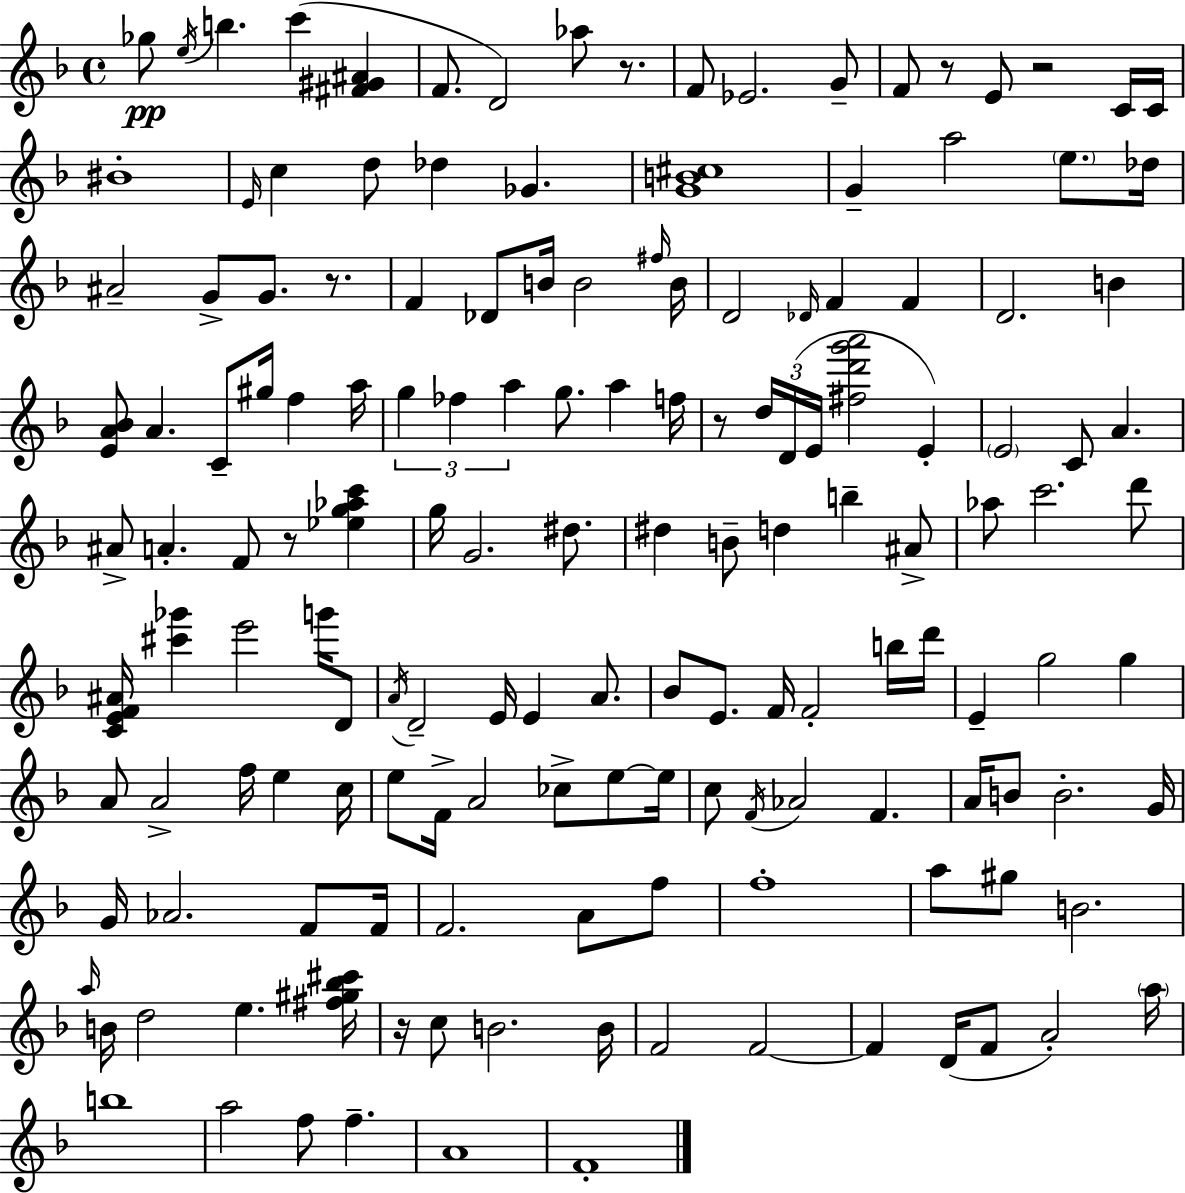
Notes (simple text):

Gb5/e {E5/s} B5/q. C6/q [F#4,G#4,A#4]/q F4/e. D4/h Ab5/e R/e. F4/e Eb4/h. G4/e F4/e R/e E4/e R/h C4/s C4/s B#4/w {E4/s} C5/q D5/e Db5/q Gb4/q. [G4,B4,C#5]/w G4/q A5/h E5/e. Db5/s A#4/h G4/e G4/e. R/e. F4/q Db4/e B4/s B4/h {F#5/s} B4/s D4/h {Db4/s} F4/q F4/q D4/h. B4/q [E4,A4,Bb4]/e A4/q. C4/e G#5/s F5/q A5/s 3(G5/q Fb5/q A5/q) G5/e. A5/q F5/s R/e 3(D5/s D4/s E4/s) [F#5,D6,G6,A6]/h E4/q E4/h C4/e A4/q. A#4/e A4/q. F4/e R/e [Eb5,G5,Ab5,C6]/q G5/s G4/h. D#5/e. D#5/q B4/e D5/q B5/q A#4/e Ab5/e C6/h. D6/e [C4,E4,F4,A#4]/s [C#6,Gb6]/q E6/h G6/s D4/e {A4/s} D4/h E4/s E4/q A4/e. Bb4/e E4/e. F4/s F4/h B5/s D6/s E4/q G5/h G5/q A4/e A4/h F5/s E5/q C5/s E5/e F4/s A4/h Cb5/e E5/e E5/s C5/e {F4/s} Ab4/h F4/q. A4/s B4/e B4/h. G4/s G4/s Ab4/h. F4/e F4/s F4/h. A4/e F5/e F5/w A5/e G#5/e B4/h. {A5/s} B4/s D5/h E5/q. [F#5,G#5,Bb5,C#6]/s R/s C5/e B4/h. B4/s F4/h F4/h F4/q D4/s F4/e A4/h A5/s B5/w A5/h F5/e F5/q. A4/w F4/w